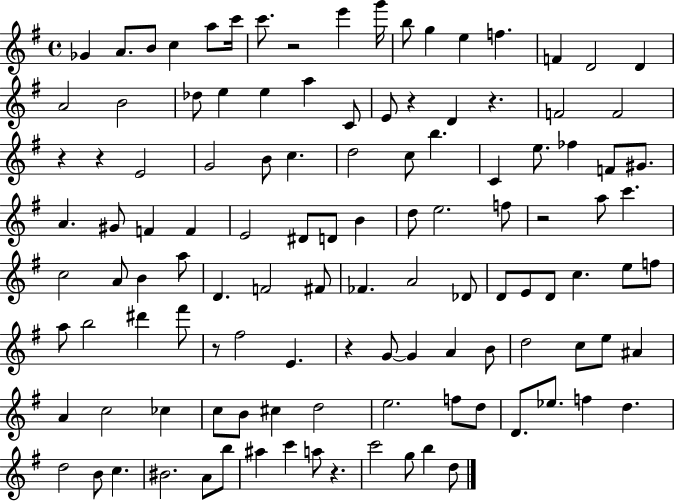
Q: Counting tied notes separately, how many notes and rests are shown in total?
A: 118